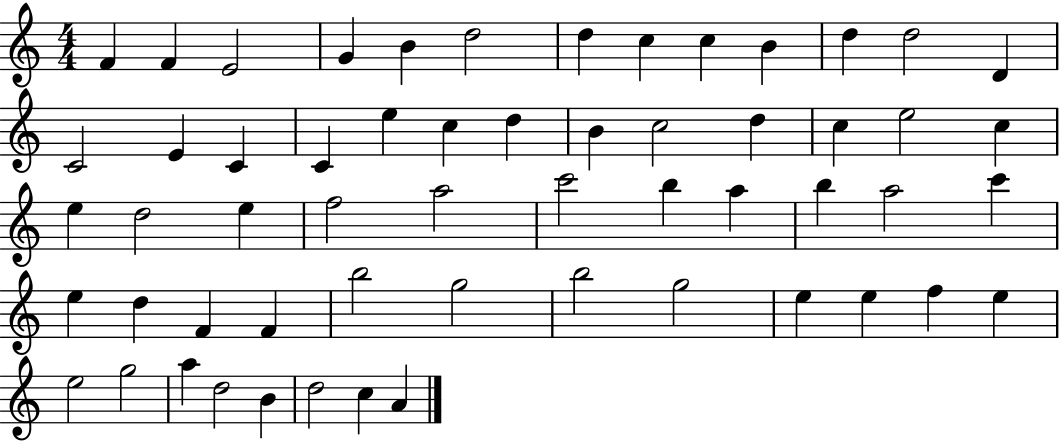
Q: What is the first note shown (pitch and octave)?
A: F4